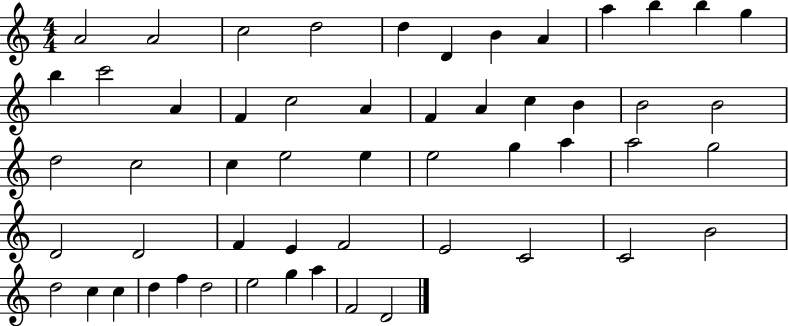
A4/h A4/h C5/h D5/h D5/q D4/q B4/q A4/q A5/q B5/q B5/q G5/q B5/q C6/h A4/q F4/q C5/h A4/q F4/q A4/q C5/q B4/q B4/h B4/h D5/h C5/h C5/q E5/h E5/q E5/h G5/q A5/q A5/h G5/h D4/h D4/h F4/q E4/q F4/h E4/h C4/h C4/h B4/h D5/h C5/q C5/q D5/q F5/q D5/h E5/h G5/q A5/q F4/h D4/h